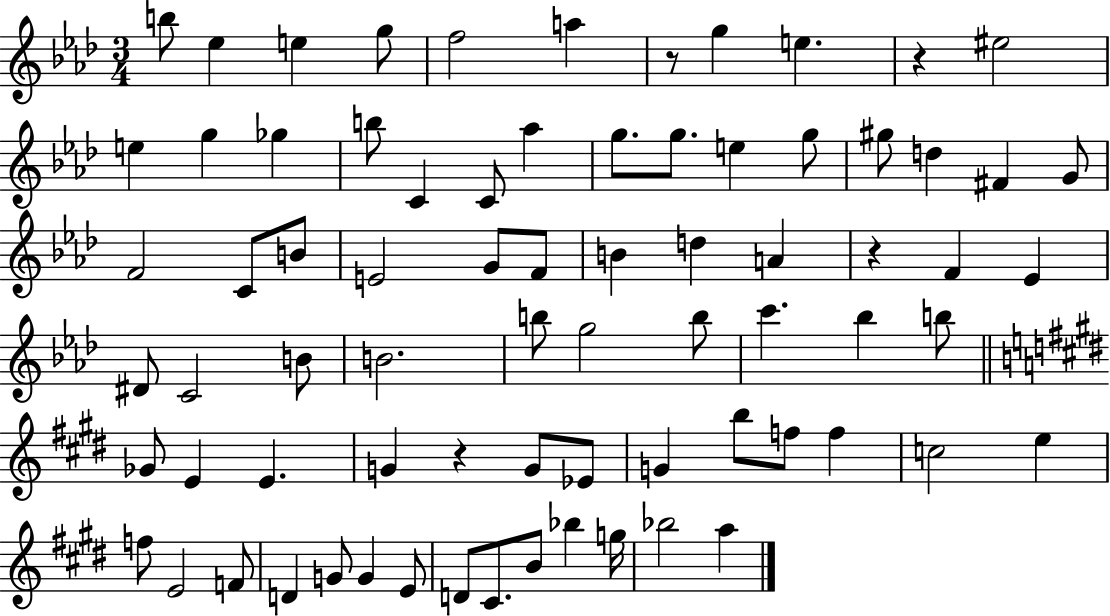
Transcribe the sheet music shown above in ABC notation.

X:1
T:
M:3/4
L:1/8
K:Ab
=b e2 =e2 g | f4 =a2 | z g2 =e3 | z2 ^e4 |
=e2 g2 _g2 | =b C2 C a2 | g3/2 g3/2 =e2 g | ^g =d2 ^F2 =G |
F4 C =B | =E4 G F | =B2 =d2 =A2 | z2 F2 E2 |
^D C4 =B | =B6 | =b g4 =b | c'3 b2 =b ||
K:E
_G E2 E3 | =G2 z2 =G _E | =G2 b =f =f2 | =c4 e2 |
=f E4 =F | =D2 =G =G2 E | =D C3/2 B _b2 =g/2 | _b4 a2 |]